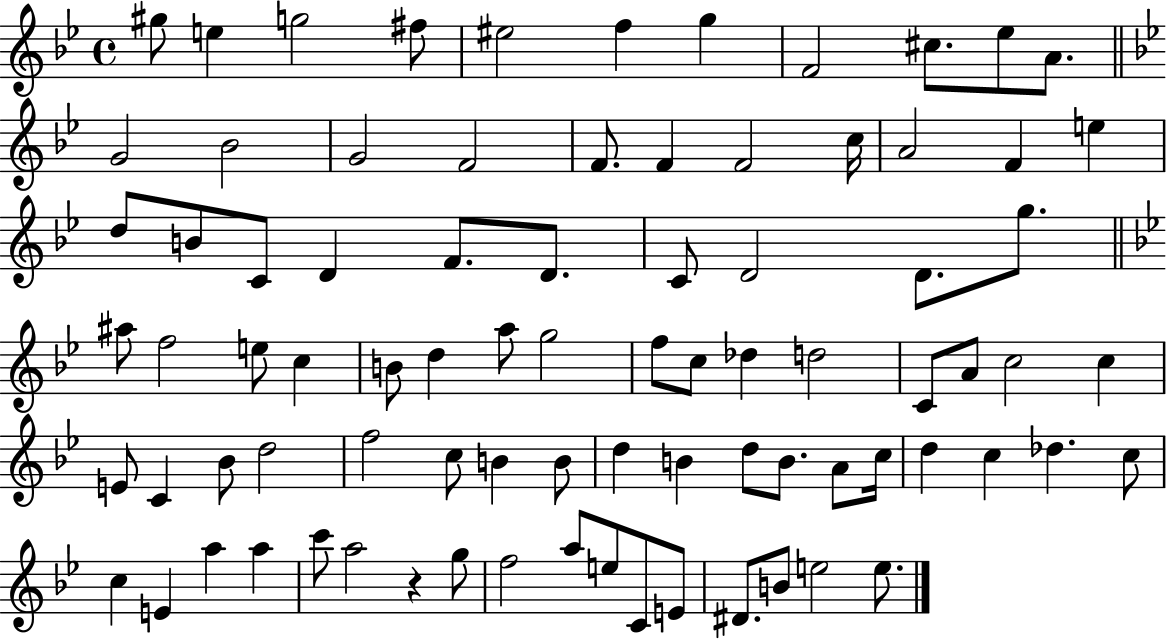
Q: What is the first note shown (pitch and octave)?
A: G#5